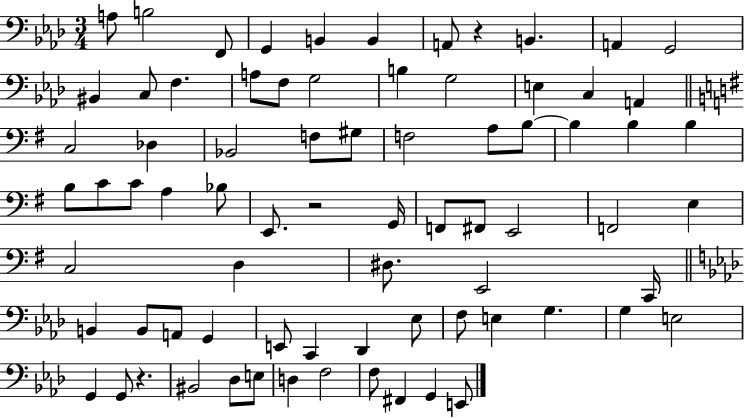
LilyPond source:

{
  \clef bass
  \numericTimeSignature
  \time 3/4
  \key aes \major
  a8 b2 f,8 | g,4 b,4 b,4 | a,8 r4 b,4. | a,4 g,2 | \break bis,4 c8 f4. | a8 f8 g2 | b4 g2 | e4 c4 a,4 | \break \bar "||" \break \key e \minor c2 des4 | bes,2 f8 gis8 | f2 a8 b8~ | b4 b4 b4 | \break b8 c'8 c'8 a4 bes8 | e,8. r2 g,16 | f,8 fis,8 e,2 | f,2 e4 | \break c2 d4 | dis8. e,2 c,16 | \bar "||" \break \key aes \major b,4 b,8 a,8 g,4 | e,8 c,4 des,4 ees8 | f8 e4 g4. | g4 e2 | \break g,4 g,8 r4. | bis,2 des8 e8 | d4 f2 | f8 fis,4 g,4 e,8 | \break \bar "|."
}